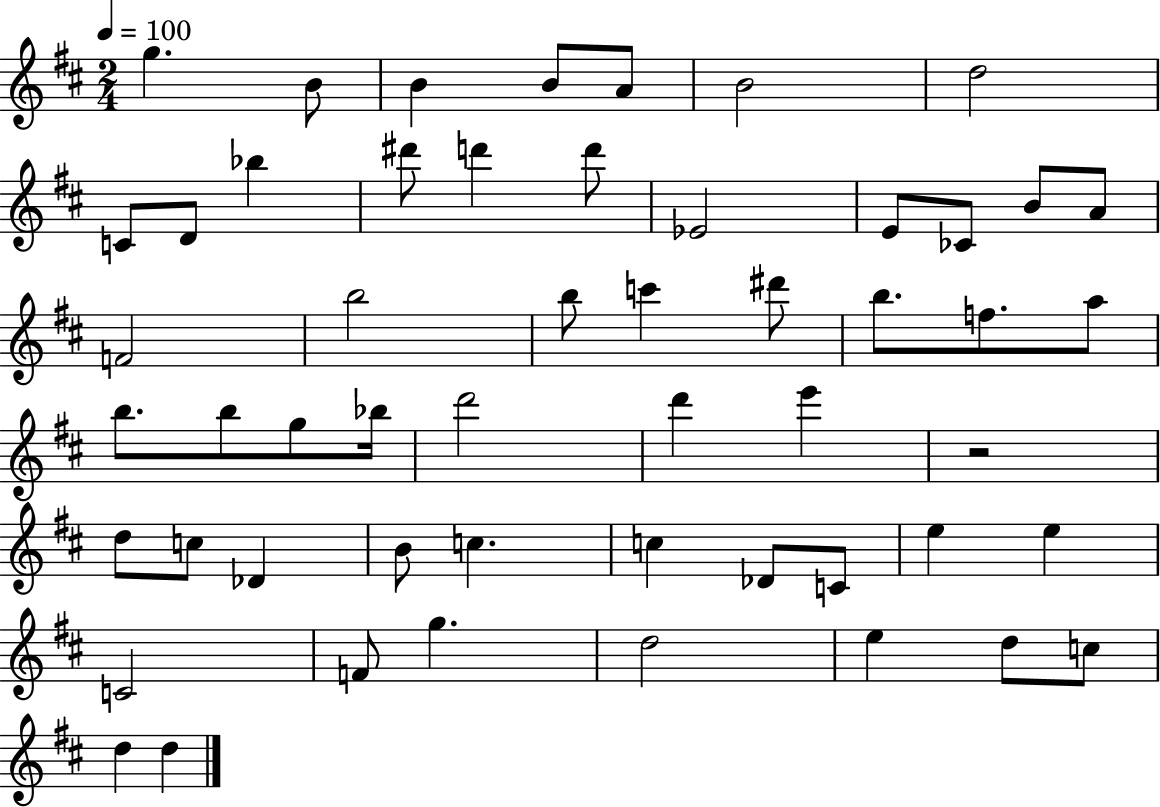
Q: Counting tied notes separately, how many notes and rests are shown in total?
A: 53